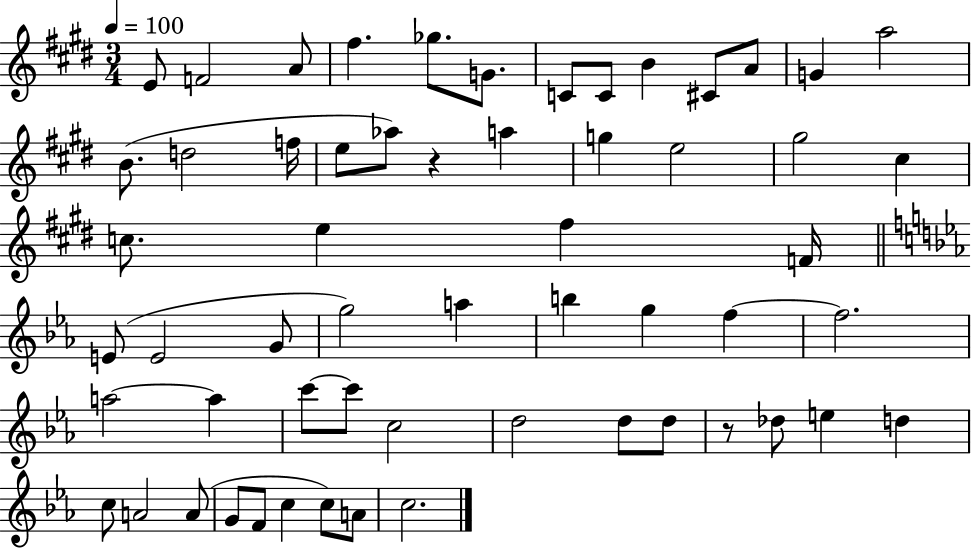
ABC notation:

X:1
T:
M:3/4
L:1/8
Q:1/4=100
K:E
E =F4 A | f3 _g3/2 =G3/2 | =C =C B2 ^C A | =G2 a4 |
(B3/2 =d4 =f/2 | e _a) z2 =a2 | =g2 e4 | g4 c2 |
=c3/2 e2 f2 =F/2 ||
K:Cm
(=E =E4 G | g4) =a2 | =b2 g2 f2- | f6 |
=a4- =a2 | c'- c' c4 | d4 d d | z _d =e2 =d2 |
c =A4 (=A | G F c2 c) =A | c6 |]